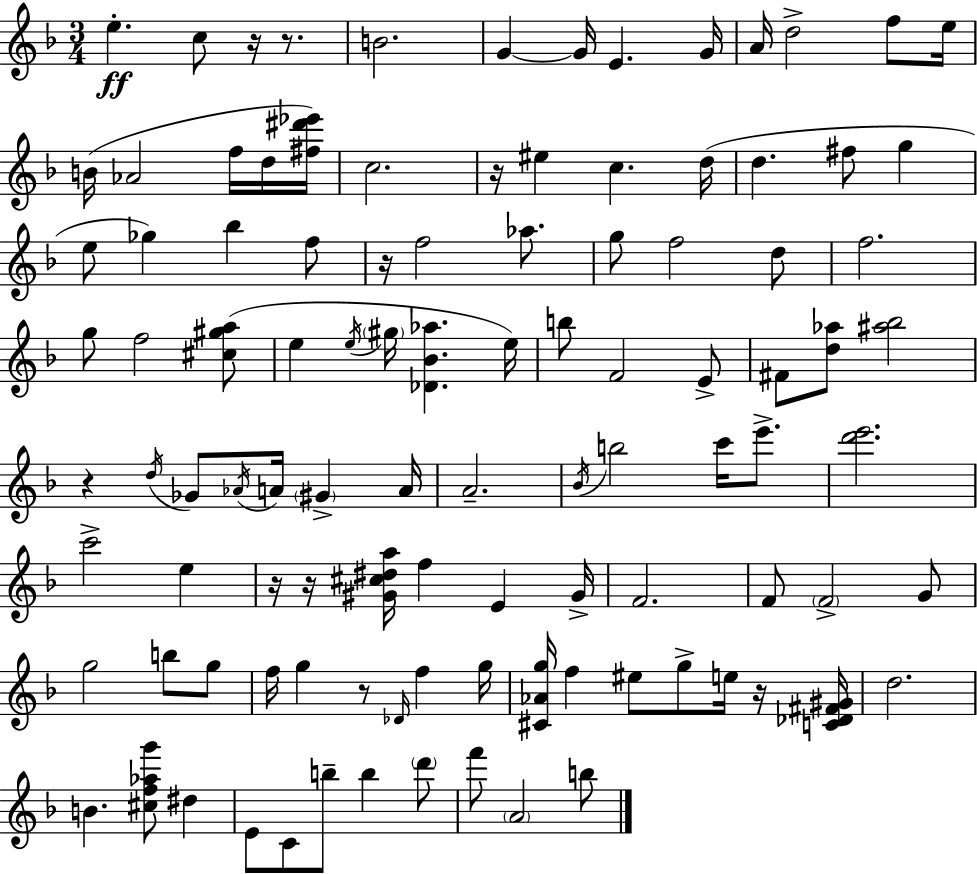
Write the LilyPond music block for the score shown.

{
  \clef treble
  \numericTimeSignature
  \time 3/4
  \key d \minor
  e''4.-.\ff c''8 r16 r8. | b'2. | g'4~ g'16 e'4. g'16 | a'16 d''2-> f''8 e''16 | \break b'16( aes'2 f''16 d''16 <fis'' dis''' ees'''>16) | c''2. | r16 eis''4 c''4. d''16( | d''4. fis''8 g''4 | \break e''8 ges''4) bes''4 f''8 | r16 f''2 aes''8. | g''8 f''2 d''8 | f''2. | \break g''8 f''2 <cis'' gis'' a''>8( | e''4 \acciaccatura { e''16 } \parenthesize gis''16 <des' bes' aes''>4. e''16) | b''8 f'2 e'8-> | fis'8 <d'' aes''>8 <ais'' bes''>2 | \break r4 \acciaccatura { d''16 } ges'8 \acciaccatura { aes'16 } a'16 \parenthesize gis'4-> a'16 | a'2.-- | \acciaccatura { bes'16 } b''2 c'''16 e'''8.-> | <d''' e'''>2. | \break c'''2-> e''4 | r16 r16 <gis' cis'' dis'' a''>16 f''4 e'4 gis'16-> | f'2. | f'8 \parenthesize f'2-> g'8 | \break g''2 b''8 g''8 | f''16 g''4 r8 \grace { des'16 } f''4 g''16 | <cis' aes' g''>16 f''4 eis''8 g''8-> e''16 r16 <c' des' fis' gis'>16 | d''2. | \break b'4. <cis'' f'' aes'' g'''>8 dis''4 | e'8 c'8 b''8-- b''4 \parenthesize d'''8 | f'''8 \parenthesize a'2 b''8 | \bar "|."
}